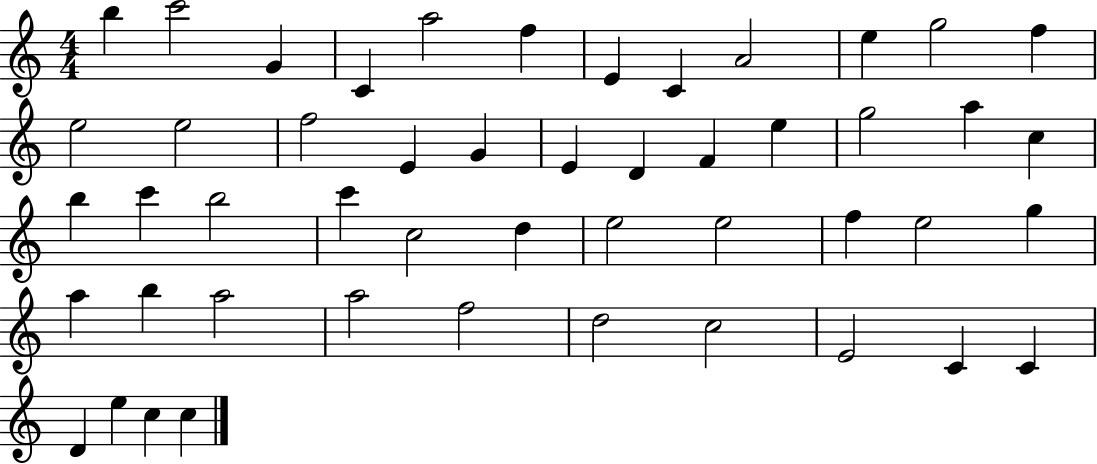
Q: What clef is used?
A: treble